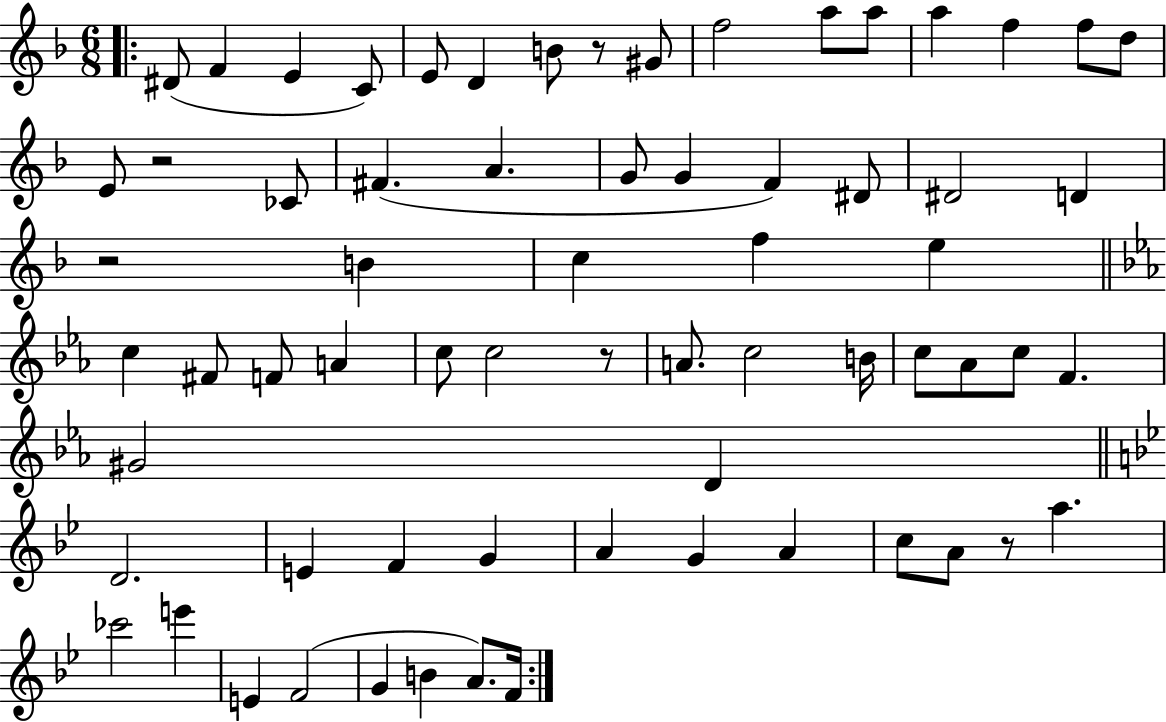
{
  \clef treble
  \numericTimeSignature
  \time 6/8
  \key f \major
  \repeat volta 2 { \bar ".|:" dis'8( f'4 e'4 c'8) | e'8 d'4 b'8 r8 gis'8 | f''2 a''8 a''8 | a''4 f''4 f''8 d''8 | \break e'8 r2 ces'8 | fis'4.( a'4. | g'8 g'4 f'4) dis'8 | dis'2 d'4 | \break r2 b'4 | c''4 f''4 e''4 | \bar "||" \break \key ees \major c''4 fis'8 f'8 a'4 | c''8 c''2 r8 | a'8. c''2 b'16 | c''8 aes'8 c''8 f'4. | \break gis'2 d'4 | \bar "||" \break \key bes \major d'2. | e'4 f'4 g'4 | a'4 g'4 a'4 | c''8 a'8 r8 a''4. | \break ces'''2 e'''4 | e'4 f'2( | g'4 b'4 a'8.) f'16 | }
}